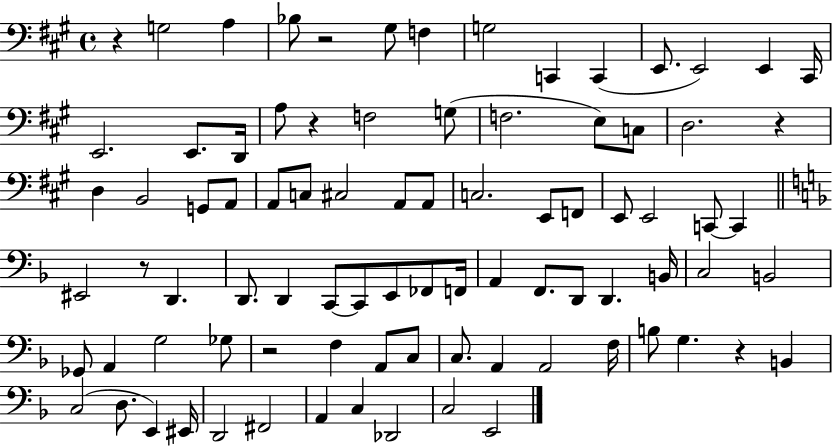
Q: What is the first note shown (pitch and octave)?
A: G3